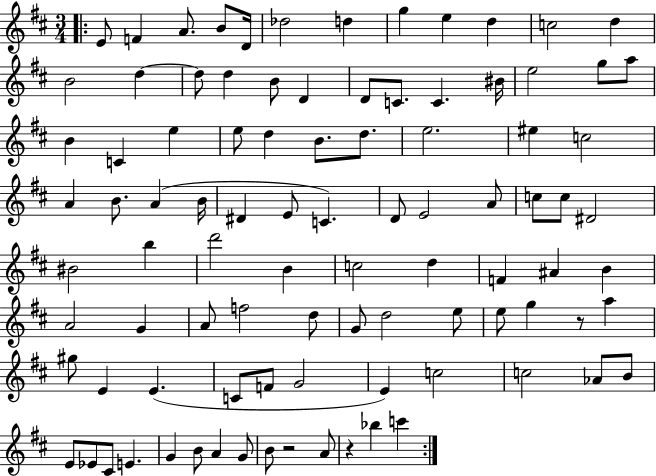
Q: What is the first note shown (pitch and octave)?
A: E4